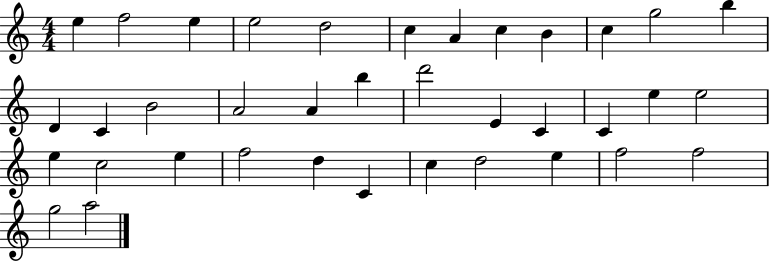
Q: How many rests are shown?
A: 0